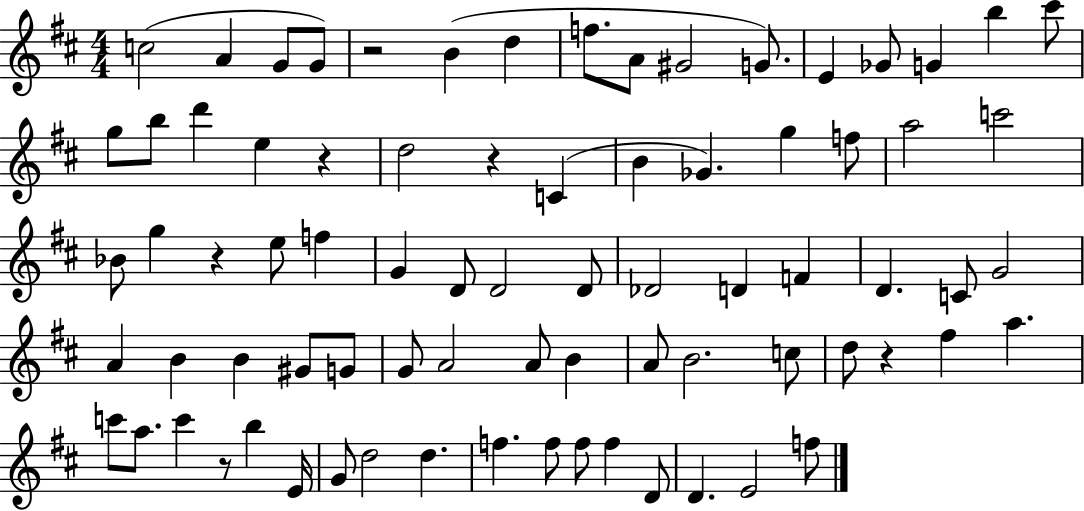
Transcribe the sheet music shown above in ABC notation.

X:1
T:
M:4/4
L:1/8
K:D
(=c4 A2 G G) | z4 (B2 d2 | =f3/2 A ^G4 =G3/2) | E2 _G =G2 b2 c' |
g b d'2 e2 z2 | d4 z2 (=C2 | B2 _G3) =g2 =f | a4 =c'4 |
_B g2 z2 e =f2 | G2 D D4 D | _D4 =D2 =F2 | D3 =C G4 |
A2 B2 B2 ^G =G | G A4 A B2 | A B6 =c | d z2 f2 a3 |
=c' a3/2 =c'2 z b2 E/2 | G d4 d3 | =f3 =f =f =f2 D | D3 E4 =f |]